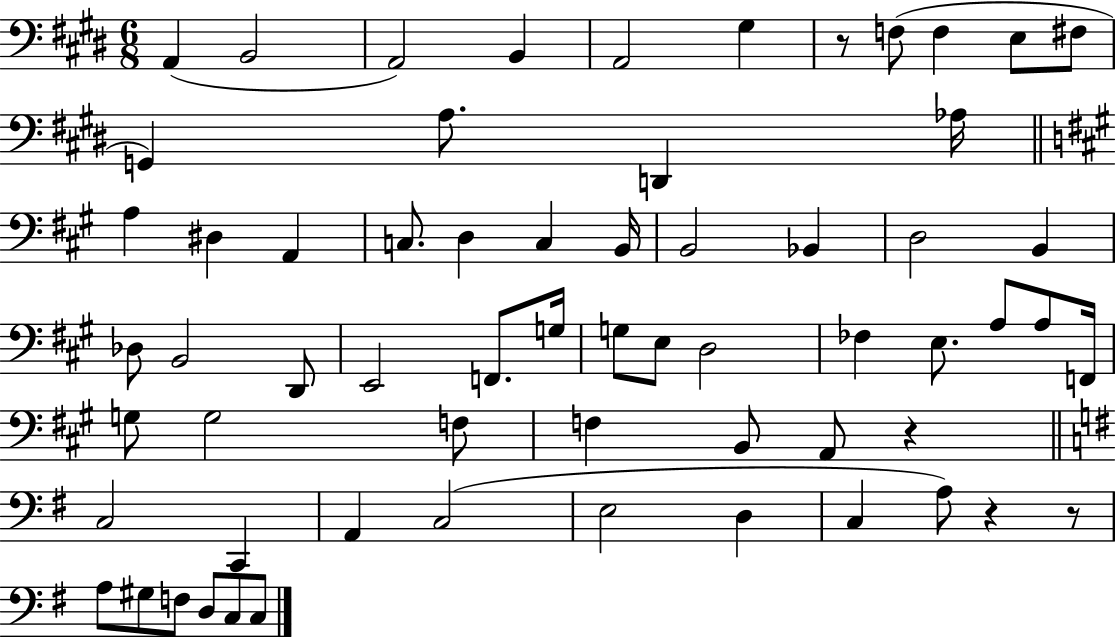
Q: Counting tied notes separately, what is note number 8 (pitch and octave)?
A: F3